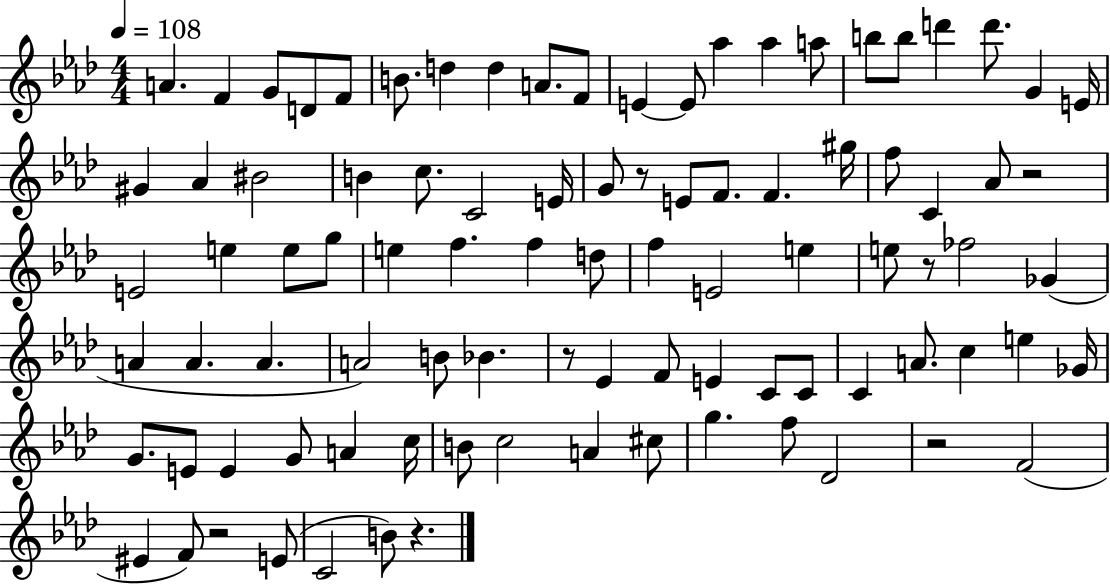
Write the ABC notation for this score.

X:1
T:
M:4/4
L:1/8
Q:1/4=108
K:Ab
=A3 F2 G =D F | =B3/2 =d2 =d2 =A3/2 F | =E2- =E a2 a2 =a | =b =b =d'2 =d'3/2 G2 =E/2 |
^G2 A2 ^B4 | =B2 c3/2 C4 =E/2 | G z =E F3/2 F3 ^g/2 | f C2 A z4 |
=E4 =e2 =e g | =e2 f3 f2 =d | f2 =E4 =e2 | =e z _f4 (_G2 |
=A2 =A3 =A3 | =A4) =B _B3 | z E2 F =E2 C C | C2 =A3/2 c2 =e2 _G/2 |
G3/2 =E =E2 G =A2 c/2 | =B c4 =A2 ^c | g3 f D4 | z4 (F4 |
^E2 F) z4 (=E | C4 =B) z3 |]